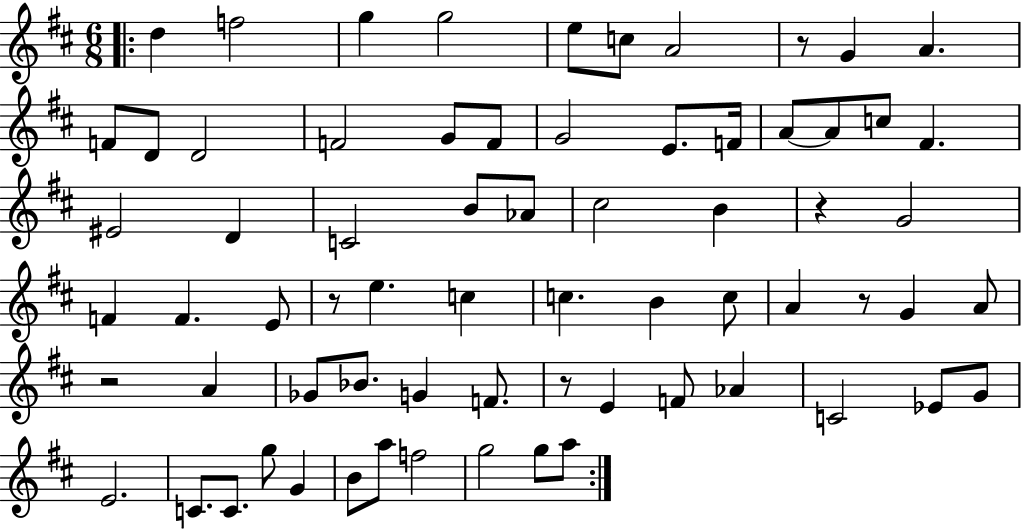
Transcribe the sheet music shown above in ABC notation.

X:1
T:
M:6/8
L:1/8
K:D
|: d2 =f4 | g2 g4 | e =c A4 | z G2 A3 |
=F D D4 | =F4 G =F | G4 E3/2 =F/2 | A- A =c F3 |
^E4 D2 | =C4 B _A | c4 B2 | z2 G4 |
=F2 =F3 E | z e3 =c2 | =c3 B2 =c | A2 z G2 A |
z4 A2 | _G _B3/2 =G2 =F3/2 | z E2 =F _A2 | =C4 _E G |
E6 | =C3/2 =C3/2 g G2 | B a =f4 | g4 g a :|